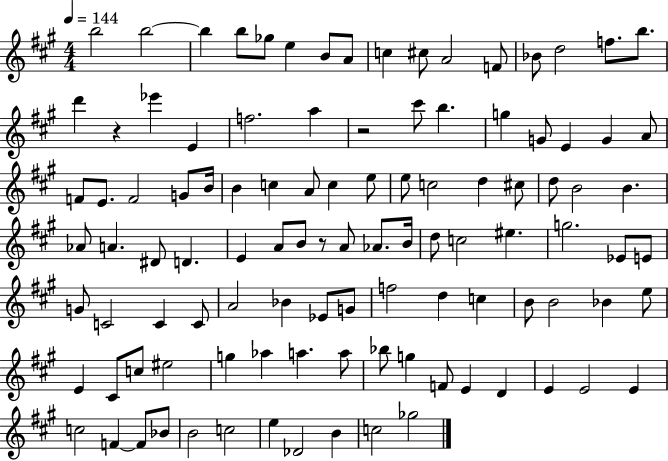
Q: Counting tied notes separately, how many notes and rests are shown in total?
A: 106